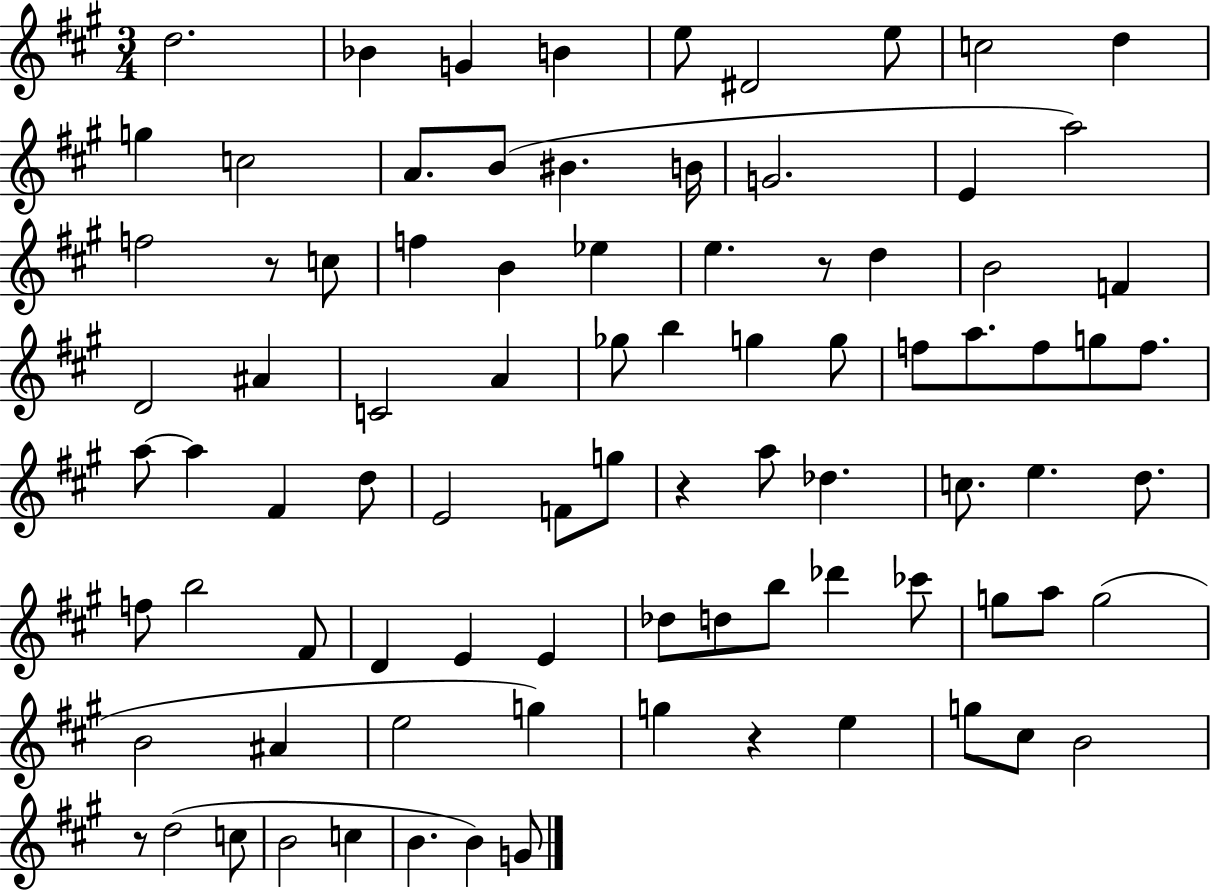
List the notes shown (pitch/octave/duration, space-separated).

D5/h. Bb4/q G4/q B4/q E5/e D#4/h E5/e C5/h D5/q G5/q C5/h A4/e. B4/e B#4/q. B4/s G4/h. E4/q A5/h F5/h R/e C5/e F5/q B4/q Eb5/q E5/q. R/e D5/q B4/h F4/q D4/h A#4/q C4/h A4/q Gb5/e B5/q G5/q G5/e F5/e A5/e. F5/e G5/e F5/e. A5/e A5/q F#4/q D5/e E4/h F4/e G5/e R/q A5/e Db5/q. C5/e. E5/q. D5/e. F5/e B5/h F#4/e D4/q E4/q E4/q Db5/e D5/e B5/e Db6/q Cb6/e G5/e A5/e G5/h B4/h A#4/q E5/h G5/q G5/q R/q E5/q G5/e C#5/e B4/h R/e D5/h C5/e B4/h C5/q B4/q. B4/q G4/e